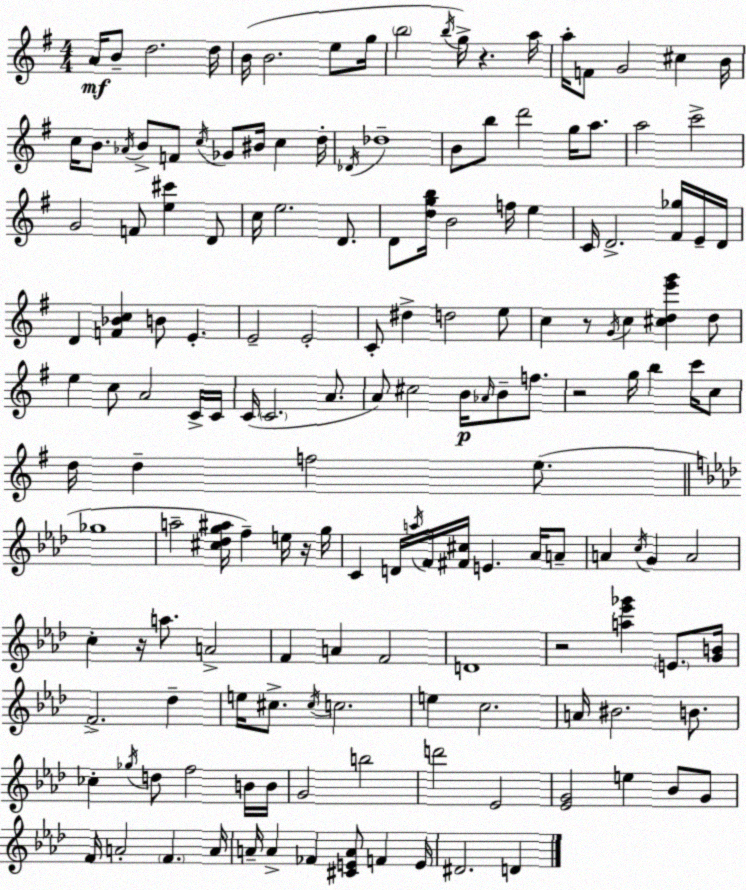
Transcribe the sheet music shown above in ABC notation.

X:1
T:
M:4/4
L:1/8
K:Em
!mf!A/2 !tenuto!B d6 d/2 | (B/2 B6 e g/2 | b4 {/b/2} !accent!g/2) z3 a/2 | .a/2 =F G4 ^c2 B/2 |
c/2 B3/2 {/_A/2} !accent!B =F {/c/2} _G ^B/2 c2 .d/2 | {/_D/2} !tenuto!_d8 | B b d'4 g/2 a3/2 | a4 !accent!c'4 |
G4 =F [e^c']2 D | c/2 e6 D3/2 | D [dgb]/2 B4 =f/2 e2 | C/2 !accent!D6 [F_g]/2 !tenuto!E/2 D/2 |
D2 [=F_Bc]2 =B .E3 | !tenuto!E4 .E4 | .C !accent!^d2 =d4 e | c2 z {/G/2} c2 [^cde'g']2 d |
e2 c A4 !accent!C/2 C/2 | (C/2 C6 A3/2 | A) ^c4 !p!B/2 {_A/2} !tenuto!B =f3/2 | z4 g/2 b2 c'/2 c |
d/2 !tenuto!d2 =f4 (e3/2 ||
K:Fm
_g8 | !tenuto!=a4 [^cdg^a]/2 !tenuto!f2) =e/2 z/2 g/2 | C2 =D/2 {/=a/2} F/2 [^F^c]/2 =E3 _A/2 !tenuto!=A | =A2 {/c/2} G2 =A4 |
.c2 z/2 =a3/2 !accent!=A4 | F2 =A2 F4 | =D8 | z4 [=ae'_g']2 =E3/2 [=G=B]/2 |
!accent!F6 !tenuto!d2 | =e/2 !accent!^c3/2 {/^c/2} =c6 | =e2 c6 | =A/2 ^B6 =B3/2 |
._c2 {/_g/2} =d f4 =B/2 =B/2 | G4 =b4 | =d'4 E4 | [EG]4 =e2 B G |
F/2 .=A4 F3 =A/2 | !tenuto!=A/2 !accent!=A2 _F2 [^C=E=A] =F2 =E/2 | ^D6 =D2 |]